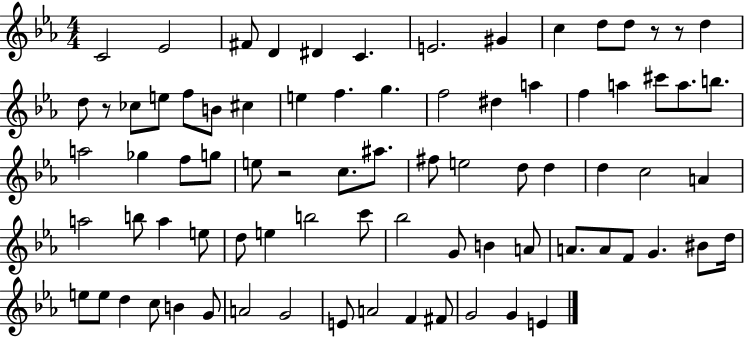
C4/h Eb4/h F#4/e D4/q D#4/q C4/q. E4/h. G#4/q C5/q D5/e D5/e R/e R/e D5/q D5/e R/e Cb5/e E5/e F5/e B4/e C#5/q E5/q F5/q. G5/q. F5/h D#5/q A5/q F5/q A5/q C#6/e A5/e. B5/e. A5/h Gb5/q F5/e G5/e E5/e R/h C5/e. A#5/e. F#5/e E5/h D5/e D5/q D5/q C5/h A4/q A5/h B5/e A5/q E5/e D5/e E5/q B5/h C6/e Bb5/h G4/e B4/q A4/e A4/e. A4/e F4/e G4/q. B#4/e D5/s E5/e E5/e D5/q C5/e B4/q G4/e A4/h G4/h E4/e A4/h F4/q F#4/e G4/h G4/q E4/q